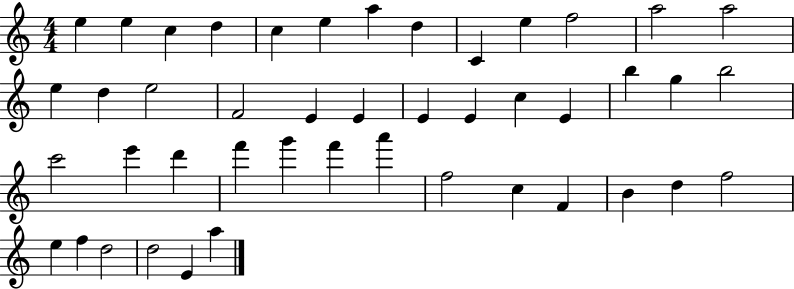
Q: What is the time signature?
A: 4/4